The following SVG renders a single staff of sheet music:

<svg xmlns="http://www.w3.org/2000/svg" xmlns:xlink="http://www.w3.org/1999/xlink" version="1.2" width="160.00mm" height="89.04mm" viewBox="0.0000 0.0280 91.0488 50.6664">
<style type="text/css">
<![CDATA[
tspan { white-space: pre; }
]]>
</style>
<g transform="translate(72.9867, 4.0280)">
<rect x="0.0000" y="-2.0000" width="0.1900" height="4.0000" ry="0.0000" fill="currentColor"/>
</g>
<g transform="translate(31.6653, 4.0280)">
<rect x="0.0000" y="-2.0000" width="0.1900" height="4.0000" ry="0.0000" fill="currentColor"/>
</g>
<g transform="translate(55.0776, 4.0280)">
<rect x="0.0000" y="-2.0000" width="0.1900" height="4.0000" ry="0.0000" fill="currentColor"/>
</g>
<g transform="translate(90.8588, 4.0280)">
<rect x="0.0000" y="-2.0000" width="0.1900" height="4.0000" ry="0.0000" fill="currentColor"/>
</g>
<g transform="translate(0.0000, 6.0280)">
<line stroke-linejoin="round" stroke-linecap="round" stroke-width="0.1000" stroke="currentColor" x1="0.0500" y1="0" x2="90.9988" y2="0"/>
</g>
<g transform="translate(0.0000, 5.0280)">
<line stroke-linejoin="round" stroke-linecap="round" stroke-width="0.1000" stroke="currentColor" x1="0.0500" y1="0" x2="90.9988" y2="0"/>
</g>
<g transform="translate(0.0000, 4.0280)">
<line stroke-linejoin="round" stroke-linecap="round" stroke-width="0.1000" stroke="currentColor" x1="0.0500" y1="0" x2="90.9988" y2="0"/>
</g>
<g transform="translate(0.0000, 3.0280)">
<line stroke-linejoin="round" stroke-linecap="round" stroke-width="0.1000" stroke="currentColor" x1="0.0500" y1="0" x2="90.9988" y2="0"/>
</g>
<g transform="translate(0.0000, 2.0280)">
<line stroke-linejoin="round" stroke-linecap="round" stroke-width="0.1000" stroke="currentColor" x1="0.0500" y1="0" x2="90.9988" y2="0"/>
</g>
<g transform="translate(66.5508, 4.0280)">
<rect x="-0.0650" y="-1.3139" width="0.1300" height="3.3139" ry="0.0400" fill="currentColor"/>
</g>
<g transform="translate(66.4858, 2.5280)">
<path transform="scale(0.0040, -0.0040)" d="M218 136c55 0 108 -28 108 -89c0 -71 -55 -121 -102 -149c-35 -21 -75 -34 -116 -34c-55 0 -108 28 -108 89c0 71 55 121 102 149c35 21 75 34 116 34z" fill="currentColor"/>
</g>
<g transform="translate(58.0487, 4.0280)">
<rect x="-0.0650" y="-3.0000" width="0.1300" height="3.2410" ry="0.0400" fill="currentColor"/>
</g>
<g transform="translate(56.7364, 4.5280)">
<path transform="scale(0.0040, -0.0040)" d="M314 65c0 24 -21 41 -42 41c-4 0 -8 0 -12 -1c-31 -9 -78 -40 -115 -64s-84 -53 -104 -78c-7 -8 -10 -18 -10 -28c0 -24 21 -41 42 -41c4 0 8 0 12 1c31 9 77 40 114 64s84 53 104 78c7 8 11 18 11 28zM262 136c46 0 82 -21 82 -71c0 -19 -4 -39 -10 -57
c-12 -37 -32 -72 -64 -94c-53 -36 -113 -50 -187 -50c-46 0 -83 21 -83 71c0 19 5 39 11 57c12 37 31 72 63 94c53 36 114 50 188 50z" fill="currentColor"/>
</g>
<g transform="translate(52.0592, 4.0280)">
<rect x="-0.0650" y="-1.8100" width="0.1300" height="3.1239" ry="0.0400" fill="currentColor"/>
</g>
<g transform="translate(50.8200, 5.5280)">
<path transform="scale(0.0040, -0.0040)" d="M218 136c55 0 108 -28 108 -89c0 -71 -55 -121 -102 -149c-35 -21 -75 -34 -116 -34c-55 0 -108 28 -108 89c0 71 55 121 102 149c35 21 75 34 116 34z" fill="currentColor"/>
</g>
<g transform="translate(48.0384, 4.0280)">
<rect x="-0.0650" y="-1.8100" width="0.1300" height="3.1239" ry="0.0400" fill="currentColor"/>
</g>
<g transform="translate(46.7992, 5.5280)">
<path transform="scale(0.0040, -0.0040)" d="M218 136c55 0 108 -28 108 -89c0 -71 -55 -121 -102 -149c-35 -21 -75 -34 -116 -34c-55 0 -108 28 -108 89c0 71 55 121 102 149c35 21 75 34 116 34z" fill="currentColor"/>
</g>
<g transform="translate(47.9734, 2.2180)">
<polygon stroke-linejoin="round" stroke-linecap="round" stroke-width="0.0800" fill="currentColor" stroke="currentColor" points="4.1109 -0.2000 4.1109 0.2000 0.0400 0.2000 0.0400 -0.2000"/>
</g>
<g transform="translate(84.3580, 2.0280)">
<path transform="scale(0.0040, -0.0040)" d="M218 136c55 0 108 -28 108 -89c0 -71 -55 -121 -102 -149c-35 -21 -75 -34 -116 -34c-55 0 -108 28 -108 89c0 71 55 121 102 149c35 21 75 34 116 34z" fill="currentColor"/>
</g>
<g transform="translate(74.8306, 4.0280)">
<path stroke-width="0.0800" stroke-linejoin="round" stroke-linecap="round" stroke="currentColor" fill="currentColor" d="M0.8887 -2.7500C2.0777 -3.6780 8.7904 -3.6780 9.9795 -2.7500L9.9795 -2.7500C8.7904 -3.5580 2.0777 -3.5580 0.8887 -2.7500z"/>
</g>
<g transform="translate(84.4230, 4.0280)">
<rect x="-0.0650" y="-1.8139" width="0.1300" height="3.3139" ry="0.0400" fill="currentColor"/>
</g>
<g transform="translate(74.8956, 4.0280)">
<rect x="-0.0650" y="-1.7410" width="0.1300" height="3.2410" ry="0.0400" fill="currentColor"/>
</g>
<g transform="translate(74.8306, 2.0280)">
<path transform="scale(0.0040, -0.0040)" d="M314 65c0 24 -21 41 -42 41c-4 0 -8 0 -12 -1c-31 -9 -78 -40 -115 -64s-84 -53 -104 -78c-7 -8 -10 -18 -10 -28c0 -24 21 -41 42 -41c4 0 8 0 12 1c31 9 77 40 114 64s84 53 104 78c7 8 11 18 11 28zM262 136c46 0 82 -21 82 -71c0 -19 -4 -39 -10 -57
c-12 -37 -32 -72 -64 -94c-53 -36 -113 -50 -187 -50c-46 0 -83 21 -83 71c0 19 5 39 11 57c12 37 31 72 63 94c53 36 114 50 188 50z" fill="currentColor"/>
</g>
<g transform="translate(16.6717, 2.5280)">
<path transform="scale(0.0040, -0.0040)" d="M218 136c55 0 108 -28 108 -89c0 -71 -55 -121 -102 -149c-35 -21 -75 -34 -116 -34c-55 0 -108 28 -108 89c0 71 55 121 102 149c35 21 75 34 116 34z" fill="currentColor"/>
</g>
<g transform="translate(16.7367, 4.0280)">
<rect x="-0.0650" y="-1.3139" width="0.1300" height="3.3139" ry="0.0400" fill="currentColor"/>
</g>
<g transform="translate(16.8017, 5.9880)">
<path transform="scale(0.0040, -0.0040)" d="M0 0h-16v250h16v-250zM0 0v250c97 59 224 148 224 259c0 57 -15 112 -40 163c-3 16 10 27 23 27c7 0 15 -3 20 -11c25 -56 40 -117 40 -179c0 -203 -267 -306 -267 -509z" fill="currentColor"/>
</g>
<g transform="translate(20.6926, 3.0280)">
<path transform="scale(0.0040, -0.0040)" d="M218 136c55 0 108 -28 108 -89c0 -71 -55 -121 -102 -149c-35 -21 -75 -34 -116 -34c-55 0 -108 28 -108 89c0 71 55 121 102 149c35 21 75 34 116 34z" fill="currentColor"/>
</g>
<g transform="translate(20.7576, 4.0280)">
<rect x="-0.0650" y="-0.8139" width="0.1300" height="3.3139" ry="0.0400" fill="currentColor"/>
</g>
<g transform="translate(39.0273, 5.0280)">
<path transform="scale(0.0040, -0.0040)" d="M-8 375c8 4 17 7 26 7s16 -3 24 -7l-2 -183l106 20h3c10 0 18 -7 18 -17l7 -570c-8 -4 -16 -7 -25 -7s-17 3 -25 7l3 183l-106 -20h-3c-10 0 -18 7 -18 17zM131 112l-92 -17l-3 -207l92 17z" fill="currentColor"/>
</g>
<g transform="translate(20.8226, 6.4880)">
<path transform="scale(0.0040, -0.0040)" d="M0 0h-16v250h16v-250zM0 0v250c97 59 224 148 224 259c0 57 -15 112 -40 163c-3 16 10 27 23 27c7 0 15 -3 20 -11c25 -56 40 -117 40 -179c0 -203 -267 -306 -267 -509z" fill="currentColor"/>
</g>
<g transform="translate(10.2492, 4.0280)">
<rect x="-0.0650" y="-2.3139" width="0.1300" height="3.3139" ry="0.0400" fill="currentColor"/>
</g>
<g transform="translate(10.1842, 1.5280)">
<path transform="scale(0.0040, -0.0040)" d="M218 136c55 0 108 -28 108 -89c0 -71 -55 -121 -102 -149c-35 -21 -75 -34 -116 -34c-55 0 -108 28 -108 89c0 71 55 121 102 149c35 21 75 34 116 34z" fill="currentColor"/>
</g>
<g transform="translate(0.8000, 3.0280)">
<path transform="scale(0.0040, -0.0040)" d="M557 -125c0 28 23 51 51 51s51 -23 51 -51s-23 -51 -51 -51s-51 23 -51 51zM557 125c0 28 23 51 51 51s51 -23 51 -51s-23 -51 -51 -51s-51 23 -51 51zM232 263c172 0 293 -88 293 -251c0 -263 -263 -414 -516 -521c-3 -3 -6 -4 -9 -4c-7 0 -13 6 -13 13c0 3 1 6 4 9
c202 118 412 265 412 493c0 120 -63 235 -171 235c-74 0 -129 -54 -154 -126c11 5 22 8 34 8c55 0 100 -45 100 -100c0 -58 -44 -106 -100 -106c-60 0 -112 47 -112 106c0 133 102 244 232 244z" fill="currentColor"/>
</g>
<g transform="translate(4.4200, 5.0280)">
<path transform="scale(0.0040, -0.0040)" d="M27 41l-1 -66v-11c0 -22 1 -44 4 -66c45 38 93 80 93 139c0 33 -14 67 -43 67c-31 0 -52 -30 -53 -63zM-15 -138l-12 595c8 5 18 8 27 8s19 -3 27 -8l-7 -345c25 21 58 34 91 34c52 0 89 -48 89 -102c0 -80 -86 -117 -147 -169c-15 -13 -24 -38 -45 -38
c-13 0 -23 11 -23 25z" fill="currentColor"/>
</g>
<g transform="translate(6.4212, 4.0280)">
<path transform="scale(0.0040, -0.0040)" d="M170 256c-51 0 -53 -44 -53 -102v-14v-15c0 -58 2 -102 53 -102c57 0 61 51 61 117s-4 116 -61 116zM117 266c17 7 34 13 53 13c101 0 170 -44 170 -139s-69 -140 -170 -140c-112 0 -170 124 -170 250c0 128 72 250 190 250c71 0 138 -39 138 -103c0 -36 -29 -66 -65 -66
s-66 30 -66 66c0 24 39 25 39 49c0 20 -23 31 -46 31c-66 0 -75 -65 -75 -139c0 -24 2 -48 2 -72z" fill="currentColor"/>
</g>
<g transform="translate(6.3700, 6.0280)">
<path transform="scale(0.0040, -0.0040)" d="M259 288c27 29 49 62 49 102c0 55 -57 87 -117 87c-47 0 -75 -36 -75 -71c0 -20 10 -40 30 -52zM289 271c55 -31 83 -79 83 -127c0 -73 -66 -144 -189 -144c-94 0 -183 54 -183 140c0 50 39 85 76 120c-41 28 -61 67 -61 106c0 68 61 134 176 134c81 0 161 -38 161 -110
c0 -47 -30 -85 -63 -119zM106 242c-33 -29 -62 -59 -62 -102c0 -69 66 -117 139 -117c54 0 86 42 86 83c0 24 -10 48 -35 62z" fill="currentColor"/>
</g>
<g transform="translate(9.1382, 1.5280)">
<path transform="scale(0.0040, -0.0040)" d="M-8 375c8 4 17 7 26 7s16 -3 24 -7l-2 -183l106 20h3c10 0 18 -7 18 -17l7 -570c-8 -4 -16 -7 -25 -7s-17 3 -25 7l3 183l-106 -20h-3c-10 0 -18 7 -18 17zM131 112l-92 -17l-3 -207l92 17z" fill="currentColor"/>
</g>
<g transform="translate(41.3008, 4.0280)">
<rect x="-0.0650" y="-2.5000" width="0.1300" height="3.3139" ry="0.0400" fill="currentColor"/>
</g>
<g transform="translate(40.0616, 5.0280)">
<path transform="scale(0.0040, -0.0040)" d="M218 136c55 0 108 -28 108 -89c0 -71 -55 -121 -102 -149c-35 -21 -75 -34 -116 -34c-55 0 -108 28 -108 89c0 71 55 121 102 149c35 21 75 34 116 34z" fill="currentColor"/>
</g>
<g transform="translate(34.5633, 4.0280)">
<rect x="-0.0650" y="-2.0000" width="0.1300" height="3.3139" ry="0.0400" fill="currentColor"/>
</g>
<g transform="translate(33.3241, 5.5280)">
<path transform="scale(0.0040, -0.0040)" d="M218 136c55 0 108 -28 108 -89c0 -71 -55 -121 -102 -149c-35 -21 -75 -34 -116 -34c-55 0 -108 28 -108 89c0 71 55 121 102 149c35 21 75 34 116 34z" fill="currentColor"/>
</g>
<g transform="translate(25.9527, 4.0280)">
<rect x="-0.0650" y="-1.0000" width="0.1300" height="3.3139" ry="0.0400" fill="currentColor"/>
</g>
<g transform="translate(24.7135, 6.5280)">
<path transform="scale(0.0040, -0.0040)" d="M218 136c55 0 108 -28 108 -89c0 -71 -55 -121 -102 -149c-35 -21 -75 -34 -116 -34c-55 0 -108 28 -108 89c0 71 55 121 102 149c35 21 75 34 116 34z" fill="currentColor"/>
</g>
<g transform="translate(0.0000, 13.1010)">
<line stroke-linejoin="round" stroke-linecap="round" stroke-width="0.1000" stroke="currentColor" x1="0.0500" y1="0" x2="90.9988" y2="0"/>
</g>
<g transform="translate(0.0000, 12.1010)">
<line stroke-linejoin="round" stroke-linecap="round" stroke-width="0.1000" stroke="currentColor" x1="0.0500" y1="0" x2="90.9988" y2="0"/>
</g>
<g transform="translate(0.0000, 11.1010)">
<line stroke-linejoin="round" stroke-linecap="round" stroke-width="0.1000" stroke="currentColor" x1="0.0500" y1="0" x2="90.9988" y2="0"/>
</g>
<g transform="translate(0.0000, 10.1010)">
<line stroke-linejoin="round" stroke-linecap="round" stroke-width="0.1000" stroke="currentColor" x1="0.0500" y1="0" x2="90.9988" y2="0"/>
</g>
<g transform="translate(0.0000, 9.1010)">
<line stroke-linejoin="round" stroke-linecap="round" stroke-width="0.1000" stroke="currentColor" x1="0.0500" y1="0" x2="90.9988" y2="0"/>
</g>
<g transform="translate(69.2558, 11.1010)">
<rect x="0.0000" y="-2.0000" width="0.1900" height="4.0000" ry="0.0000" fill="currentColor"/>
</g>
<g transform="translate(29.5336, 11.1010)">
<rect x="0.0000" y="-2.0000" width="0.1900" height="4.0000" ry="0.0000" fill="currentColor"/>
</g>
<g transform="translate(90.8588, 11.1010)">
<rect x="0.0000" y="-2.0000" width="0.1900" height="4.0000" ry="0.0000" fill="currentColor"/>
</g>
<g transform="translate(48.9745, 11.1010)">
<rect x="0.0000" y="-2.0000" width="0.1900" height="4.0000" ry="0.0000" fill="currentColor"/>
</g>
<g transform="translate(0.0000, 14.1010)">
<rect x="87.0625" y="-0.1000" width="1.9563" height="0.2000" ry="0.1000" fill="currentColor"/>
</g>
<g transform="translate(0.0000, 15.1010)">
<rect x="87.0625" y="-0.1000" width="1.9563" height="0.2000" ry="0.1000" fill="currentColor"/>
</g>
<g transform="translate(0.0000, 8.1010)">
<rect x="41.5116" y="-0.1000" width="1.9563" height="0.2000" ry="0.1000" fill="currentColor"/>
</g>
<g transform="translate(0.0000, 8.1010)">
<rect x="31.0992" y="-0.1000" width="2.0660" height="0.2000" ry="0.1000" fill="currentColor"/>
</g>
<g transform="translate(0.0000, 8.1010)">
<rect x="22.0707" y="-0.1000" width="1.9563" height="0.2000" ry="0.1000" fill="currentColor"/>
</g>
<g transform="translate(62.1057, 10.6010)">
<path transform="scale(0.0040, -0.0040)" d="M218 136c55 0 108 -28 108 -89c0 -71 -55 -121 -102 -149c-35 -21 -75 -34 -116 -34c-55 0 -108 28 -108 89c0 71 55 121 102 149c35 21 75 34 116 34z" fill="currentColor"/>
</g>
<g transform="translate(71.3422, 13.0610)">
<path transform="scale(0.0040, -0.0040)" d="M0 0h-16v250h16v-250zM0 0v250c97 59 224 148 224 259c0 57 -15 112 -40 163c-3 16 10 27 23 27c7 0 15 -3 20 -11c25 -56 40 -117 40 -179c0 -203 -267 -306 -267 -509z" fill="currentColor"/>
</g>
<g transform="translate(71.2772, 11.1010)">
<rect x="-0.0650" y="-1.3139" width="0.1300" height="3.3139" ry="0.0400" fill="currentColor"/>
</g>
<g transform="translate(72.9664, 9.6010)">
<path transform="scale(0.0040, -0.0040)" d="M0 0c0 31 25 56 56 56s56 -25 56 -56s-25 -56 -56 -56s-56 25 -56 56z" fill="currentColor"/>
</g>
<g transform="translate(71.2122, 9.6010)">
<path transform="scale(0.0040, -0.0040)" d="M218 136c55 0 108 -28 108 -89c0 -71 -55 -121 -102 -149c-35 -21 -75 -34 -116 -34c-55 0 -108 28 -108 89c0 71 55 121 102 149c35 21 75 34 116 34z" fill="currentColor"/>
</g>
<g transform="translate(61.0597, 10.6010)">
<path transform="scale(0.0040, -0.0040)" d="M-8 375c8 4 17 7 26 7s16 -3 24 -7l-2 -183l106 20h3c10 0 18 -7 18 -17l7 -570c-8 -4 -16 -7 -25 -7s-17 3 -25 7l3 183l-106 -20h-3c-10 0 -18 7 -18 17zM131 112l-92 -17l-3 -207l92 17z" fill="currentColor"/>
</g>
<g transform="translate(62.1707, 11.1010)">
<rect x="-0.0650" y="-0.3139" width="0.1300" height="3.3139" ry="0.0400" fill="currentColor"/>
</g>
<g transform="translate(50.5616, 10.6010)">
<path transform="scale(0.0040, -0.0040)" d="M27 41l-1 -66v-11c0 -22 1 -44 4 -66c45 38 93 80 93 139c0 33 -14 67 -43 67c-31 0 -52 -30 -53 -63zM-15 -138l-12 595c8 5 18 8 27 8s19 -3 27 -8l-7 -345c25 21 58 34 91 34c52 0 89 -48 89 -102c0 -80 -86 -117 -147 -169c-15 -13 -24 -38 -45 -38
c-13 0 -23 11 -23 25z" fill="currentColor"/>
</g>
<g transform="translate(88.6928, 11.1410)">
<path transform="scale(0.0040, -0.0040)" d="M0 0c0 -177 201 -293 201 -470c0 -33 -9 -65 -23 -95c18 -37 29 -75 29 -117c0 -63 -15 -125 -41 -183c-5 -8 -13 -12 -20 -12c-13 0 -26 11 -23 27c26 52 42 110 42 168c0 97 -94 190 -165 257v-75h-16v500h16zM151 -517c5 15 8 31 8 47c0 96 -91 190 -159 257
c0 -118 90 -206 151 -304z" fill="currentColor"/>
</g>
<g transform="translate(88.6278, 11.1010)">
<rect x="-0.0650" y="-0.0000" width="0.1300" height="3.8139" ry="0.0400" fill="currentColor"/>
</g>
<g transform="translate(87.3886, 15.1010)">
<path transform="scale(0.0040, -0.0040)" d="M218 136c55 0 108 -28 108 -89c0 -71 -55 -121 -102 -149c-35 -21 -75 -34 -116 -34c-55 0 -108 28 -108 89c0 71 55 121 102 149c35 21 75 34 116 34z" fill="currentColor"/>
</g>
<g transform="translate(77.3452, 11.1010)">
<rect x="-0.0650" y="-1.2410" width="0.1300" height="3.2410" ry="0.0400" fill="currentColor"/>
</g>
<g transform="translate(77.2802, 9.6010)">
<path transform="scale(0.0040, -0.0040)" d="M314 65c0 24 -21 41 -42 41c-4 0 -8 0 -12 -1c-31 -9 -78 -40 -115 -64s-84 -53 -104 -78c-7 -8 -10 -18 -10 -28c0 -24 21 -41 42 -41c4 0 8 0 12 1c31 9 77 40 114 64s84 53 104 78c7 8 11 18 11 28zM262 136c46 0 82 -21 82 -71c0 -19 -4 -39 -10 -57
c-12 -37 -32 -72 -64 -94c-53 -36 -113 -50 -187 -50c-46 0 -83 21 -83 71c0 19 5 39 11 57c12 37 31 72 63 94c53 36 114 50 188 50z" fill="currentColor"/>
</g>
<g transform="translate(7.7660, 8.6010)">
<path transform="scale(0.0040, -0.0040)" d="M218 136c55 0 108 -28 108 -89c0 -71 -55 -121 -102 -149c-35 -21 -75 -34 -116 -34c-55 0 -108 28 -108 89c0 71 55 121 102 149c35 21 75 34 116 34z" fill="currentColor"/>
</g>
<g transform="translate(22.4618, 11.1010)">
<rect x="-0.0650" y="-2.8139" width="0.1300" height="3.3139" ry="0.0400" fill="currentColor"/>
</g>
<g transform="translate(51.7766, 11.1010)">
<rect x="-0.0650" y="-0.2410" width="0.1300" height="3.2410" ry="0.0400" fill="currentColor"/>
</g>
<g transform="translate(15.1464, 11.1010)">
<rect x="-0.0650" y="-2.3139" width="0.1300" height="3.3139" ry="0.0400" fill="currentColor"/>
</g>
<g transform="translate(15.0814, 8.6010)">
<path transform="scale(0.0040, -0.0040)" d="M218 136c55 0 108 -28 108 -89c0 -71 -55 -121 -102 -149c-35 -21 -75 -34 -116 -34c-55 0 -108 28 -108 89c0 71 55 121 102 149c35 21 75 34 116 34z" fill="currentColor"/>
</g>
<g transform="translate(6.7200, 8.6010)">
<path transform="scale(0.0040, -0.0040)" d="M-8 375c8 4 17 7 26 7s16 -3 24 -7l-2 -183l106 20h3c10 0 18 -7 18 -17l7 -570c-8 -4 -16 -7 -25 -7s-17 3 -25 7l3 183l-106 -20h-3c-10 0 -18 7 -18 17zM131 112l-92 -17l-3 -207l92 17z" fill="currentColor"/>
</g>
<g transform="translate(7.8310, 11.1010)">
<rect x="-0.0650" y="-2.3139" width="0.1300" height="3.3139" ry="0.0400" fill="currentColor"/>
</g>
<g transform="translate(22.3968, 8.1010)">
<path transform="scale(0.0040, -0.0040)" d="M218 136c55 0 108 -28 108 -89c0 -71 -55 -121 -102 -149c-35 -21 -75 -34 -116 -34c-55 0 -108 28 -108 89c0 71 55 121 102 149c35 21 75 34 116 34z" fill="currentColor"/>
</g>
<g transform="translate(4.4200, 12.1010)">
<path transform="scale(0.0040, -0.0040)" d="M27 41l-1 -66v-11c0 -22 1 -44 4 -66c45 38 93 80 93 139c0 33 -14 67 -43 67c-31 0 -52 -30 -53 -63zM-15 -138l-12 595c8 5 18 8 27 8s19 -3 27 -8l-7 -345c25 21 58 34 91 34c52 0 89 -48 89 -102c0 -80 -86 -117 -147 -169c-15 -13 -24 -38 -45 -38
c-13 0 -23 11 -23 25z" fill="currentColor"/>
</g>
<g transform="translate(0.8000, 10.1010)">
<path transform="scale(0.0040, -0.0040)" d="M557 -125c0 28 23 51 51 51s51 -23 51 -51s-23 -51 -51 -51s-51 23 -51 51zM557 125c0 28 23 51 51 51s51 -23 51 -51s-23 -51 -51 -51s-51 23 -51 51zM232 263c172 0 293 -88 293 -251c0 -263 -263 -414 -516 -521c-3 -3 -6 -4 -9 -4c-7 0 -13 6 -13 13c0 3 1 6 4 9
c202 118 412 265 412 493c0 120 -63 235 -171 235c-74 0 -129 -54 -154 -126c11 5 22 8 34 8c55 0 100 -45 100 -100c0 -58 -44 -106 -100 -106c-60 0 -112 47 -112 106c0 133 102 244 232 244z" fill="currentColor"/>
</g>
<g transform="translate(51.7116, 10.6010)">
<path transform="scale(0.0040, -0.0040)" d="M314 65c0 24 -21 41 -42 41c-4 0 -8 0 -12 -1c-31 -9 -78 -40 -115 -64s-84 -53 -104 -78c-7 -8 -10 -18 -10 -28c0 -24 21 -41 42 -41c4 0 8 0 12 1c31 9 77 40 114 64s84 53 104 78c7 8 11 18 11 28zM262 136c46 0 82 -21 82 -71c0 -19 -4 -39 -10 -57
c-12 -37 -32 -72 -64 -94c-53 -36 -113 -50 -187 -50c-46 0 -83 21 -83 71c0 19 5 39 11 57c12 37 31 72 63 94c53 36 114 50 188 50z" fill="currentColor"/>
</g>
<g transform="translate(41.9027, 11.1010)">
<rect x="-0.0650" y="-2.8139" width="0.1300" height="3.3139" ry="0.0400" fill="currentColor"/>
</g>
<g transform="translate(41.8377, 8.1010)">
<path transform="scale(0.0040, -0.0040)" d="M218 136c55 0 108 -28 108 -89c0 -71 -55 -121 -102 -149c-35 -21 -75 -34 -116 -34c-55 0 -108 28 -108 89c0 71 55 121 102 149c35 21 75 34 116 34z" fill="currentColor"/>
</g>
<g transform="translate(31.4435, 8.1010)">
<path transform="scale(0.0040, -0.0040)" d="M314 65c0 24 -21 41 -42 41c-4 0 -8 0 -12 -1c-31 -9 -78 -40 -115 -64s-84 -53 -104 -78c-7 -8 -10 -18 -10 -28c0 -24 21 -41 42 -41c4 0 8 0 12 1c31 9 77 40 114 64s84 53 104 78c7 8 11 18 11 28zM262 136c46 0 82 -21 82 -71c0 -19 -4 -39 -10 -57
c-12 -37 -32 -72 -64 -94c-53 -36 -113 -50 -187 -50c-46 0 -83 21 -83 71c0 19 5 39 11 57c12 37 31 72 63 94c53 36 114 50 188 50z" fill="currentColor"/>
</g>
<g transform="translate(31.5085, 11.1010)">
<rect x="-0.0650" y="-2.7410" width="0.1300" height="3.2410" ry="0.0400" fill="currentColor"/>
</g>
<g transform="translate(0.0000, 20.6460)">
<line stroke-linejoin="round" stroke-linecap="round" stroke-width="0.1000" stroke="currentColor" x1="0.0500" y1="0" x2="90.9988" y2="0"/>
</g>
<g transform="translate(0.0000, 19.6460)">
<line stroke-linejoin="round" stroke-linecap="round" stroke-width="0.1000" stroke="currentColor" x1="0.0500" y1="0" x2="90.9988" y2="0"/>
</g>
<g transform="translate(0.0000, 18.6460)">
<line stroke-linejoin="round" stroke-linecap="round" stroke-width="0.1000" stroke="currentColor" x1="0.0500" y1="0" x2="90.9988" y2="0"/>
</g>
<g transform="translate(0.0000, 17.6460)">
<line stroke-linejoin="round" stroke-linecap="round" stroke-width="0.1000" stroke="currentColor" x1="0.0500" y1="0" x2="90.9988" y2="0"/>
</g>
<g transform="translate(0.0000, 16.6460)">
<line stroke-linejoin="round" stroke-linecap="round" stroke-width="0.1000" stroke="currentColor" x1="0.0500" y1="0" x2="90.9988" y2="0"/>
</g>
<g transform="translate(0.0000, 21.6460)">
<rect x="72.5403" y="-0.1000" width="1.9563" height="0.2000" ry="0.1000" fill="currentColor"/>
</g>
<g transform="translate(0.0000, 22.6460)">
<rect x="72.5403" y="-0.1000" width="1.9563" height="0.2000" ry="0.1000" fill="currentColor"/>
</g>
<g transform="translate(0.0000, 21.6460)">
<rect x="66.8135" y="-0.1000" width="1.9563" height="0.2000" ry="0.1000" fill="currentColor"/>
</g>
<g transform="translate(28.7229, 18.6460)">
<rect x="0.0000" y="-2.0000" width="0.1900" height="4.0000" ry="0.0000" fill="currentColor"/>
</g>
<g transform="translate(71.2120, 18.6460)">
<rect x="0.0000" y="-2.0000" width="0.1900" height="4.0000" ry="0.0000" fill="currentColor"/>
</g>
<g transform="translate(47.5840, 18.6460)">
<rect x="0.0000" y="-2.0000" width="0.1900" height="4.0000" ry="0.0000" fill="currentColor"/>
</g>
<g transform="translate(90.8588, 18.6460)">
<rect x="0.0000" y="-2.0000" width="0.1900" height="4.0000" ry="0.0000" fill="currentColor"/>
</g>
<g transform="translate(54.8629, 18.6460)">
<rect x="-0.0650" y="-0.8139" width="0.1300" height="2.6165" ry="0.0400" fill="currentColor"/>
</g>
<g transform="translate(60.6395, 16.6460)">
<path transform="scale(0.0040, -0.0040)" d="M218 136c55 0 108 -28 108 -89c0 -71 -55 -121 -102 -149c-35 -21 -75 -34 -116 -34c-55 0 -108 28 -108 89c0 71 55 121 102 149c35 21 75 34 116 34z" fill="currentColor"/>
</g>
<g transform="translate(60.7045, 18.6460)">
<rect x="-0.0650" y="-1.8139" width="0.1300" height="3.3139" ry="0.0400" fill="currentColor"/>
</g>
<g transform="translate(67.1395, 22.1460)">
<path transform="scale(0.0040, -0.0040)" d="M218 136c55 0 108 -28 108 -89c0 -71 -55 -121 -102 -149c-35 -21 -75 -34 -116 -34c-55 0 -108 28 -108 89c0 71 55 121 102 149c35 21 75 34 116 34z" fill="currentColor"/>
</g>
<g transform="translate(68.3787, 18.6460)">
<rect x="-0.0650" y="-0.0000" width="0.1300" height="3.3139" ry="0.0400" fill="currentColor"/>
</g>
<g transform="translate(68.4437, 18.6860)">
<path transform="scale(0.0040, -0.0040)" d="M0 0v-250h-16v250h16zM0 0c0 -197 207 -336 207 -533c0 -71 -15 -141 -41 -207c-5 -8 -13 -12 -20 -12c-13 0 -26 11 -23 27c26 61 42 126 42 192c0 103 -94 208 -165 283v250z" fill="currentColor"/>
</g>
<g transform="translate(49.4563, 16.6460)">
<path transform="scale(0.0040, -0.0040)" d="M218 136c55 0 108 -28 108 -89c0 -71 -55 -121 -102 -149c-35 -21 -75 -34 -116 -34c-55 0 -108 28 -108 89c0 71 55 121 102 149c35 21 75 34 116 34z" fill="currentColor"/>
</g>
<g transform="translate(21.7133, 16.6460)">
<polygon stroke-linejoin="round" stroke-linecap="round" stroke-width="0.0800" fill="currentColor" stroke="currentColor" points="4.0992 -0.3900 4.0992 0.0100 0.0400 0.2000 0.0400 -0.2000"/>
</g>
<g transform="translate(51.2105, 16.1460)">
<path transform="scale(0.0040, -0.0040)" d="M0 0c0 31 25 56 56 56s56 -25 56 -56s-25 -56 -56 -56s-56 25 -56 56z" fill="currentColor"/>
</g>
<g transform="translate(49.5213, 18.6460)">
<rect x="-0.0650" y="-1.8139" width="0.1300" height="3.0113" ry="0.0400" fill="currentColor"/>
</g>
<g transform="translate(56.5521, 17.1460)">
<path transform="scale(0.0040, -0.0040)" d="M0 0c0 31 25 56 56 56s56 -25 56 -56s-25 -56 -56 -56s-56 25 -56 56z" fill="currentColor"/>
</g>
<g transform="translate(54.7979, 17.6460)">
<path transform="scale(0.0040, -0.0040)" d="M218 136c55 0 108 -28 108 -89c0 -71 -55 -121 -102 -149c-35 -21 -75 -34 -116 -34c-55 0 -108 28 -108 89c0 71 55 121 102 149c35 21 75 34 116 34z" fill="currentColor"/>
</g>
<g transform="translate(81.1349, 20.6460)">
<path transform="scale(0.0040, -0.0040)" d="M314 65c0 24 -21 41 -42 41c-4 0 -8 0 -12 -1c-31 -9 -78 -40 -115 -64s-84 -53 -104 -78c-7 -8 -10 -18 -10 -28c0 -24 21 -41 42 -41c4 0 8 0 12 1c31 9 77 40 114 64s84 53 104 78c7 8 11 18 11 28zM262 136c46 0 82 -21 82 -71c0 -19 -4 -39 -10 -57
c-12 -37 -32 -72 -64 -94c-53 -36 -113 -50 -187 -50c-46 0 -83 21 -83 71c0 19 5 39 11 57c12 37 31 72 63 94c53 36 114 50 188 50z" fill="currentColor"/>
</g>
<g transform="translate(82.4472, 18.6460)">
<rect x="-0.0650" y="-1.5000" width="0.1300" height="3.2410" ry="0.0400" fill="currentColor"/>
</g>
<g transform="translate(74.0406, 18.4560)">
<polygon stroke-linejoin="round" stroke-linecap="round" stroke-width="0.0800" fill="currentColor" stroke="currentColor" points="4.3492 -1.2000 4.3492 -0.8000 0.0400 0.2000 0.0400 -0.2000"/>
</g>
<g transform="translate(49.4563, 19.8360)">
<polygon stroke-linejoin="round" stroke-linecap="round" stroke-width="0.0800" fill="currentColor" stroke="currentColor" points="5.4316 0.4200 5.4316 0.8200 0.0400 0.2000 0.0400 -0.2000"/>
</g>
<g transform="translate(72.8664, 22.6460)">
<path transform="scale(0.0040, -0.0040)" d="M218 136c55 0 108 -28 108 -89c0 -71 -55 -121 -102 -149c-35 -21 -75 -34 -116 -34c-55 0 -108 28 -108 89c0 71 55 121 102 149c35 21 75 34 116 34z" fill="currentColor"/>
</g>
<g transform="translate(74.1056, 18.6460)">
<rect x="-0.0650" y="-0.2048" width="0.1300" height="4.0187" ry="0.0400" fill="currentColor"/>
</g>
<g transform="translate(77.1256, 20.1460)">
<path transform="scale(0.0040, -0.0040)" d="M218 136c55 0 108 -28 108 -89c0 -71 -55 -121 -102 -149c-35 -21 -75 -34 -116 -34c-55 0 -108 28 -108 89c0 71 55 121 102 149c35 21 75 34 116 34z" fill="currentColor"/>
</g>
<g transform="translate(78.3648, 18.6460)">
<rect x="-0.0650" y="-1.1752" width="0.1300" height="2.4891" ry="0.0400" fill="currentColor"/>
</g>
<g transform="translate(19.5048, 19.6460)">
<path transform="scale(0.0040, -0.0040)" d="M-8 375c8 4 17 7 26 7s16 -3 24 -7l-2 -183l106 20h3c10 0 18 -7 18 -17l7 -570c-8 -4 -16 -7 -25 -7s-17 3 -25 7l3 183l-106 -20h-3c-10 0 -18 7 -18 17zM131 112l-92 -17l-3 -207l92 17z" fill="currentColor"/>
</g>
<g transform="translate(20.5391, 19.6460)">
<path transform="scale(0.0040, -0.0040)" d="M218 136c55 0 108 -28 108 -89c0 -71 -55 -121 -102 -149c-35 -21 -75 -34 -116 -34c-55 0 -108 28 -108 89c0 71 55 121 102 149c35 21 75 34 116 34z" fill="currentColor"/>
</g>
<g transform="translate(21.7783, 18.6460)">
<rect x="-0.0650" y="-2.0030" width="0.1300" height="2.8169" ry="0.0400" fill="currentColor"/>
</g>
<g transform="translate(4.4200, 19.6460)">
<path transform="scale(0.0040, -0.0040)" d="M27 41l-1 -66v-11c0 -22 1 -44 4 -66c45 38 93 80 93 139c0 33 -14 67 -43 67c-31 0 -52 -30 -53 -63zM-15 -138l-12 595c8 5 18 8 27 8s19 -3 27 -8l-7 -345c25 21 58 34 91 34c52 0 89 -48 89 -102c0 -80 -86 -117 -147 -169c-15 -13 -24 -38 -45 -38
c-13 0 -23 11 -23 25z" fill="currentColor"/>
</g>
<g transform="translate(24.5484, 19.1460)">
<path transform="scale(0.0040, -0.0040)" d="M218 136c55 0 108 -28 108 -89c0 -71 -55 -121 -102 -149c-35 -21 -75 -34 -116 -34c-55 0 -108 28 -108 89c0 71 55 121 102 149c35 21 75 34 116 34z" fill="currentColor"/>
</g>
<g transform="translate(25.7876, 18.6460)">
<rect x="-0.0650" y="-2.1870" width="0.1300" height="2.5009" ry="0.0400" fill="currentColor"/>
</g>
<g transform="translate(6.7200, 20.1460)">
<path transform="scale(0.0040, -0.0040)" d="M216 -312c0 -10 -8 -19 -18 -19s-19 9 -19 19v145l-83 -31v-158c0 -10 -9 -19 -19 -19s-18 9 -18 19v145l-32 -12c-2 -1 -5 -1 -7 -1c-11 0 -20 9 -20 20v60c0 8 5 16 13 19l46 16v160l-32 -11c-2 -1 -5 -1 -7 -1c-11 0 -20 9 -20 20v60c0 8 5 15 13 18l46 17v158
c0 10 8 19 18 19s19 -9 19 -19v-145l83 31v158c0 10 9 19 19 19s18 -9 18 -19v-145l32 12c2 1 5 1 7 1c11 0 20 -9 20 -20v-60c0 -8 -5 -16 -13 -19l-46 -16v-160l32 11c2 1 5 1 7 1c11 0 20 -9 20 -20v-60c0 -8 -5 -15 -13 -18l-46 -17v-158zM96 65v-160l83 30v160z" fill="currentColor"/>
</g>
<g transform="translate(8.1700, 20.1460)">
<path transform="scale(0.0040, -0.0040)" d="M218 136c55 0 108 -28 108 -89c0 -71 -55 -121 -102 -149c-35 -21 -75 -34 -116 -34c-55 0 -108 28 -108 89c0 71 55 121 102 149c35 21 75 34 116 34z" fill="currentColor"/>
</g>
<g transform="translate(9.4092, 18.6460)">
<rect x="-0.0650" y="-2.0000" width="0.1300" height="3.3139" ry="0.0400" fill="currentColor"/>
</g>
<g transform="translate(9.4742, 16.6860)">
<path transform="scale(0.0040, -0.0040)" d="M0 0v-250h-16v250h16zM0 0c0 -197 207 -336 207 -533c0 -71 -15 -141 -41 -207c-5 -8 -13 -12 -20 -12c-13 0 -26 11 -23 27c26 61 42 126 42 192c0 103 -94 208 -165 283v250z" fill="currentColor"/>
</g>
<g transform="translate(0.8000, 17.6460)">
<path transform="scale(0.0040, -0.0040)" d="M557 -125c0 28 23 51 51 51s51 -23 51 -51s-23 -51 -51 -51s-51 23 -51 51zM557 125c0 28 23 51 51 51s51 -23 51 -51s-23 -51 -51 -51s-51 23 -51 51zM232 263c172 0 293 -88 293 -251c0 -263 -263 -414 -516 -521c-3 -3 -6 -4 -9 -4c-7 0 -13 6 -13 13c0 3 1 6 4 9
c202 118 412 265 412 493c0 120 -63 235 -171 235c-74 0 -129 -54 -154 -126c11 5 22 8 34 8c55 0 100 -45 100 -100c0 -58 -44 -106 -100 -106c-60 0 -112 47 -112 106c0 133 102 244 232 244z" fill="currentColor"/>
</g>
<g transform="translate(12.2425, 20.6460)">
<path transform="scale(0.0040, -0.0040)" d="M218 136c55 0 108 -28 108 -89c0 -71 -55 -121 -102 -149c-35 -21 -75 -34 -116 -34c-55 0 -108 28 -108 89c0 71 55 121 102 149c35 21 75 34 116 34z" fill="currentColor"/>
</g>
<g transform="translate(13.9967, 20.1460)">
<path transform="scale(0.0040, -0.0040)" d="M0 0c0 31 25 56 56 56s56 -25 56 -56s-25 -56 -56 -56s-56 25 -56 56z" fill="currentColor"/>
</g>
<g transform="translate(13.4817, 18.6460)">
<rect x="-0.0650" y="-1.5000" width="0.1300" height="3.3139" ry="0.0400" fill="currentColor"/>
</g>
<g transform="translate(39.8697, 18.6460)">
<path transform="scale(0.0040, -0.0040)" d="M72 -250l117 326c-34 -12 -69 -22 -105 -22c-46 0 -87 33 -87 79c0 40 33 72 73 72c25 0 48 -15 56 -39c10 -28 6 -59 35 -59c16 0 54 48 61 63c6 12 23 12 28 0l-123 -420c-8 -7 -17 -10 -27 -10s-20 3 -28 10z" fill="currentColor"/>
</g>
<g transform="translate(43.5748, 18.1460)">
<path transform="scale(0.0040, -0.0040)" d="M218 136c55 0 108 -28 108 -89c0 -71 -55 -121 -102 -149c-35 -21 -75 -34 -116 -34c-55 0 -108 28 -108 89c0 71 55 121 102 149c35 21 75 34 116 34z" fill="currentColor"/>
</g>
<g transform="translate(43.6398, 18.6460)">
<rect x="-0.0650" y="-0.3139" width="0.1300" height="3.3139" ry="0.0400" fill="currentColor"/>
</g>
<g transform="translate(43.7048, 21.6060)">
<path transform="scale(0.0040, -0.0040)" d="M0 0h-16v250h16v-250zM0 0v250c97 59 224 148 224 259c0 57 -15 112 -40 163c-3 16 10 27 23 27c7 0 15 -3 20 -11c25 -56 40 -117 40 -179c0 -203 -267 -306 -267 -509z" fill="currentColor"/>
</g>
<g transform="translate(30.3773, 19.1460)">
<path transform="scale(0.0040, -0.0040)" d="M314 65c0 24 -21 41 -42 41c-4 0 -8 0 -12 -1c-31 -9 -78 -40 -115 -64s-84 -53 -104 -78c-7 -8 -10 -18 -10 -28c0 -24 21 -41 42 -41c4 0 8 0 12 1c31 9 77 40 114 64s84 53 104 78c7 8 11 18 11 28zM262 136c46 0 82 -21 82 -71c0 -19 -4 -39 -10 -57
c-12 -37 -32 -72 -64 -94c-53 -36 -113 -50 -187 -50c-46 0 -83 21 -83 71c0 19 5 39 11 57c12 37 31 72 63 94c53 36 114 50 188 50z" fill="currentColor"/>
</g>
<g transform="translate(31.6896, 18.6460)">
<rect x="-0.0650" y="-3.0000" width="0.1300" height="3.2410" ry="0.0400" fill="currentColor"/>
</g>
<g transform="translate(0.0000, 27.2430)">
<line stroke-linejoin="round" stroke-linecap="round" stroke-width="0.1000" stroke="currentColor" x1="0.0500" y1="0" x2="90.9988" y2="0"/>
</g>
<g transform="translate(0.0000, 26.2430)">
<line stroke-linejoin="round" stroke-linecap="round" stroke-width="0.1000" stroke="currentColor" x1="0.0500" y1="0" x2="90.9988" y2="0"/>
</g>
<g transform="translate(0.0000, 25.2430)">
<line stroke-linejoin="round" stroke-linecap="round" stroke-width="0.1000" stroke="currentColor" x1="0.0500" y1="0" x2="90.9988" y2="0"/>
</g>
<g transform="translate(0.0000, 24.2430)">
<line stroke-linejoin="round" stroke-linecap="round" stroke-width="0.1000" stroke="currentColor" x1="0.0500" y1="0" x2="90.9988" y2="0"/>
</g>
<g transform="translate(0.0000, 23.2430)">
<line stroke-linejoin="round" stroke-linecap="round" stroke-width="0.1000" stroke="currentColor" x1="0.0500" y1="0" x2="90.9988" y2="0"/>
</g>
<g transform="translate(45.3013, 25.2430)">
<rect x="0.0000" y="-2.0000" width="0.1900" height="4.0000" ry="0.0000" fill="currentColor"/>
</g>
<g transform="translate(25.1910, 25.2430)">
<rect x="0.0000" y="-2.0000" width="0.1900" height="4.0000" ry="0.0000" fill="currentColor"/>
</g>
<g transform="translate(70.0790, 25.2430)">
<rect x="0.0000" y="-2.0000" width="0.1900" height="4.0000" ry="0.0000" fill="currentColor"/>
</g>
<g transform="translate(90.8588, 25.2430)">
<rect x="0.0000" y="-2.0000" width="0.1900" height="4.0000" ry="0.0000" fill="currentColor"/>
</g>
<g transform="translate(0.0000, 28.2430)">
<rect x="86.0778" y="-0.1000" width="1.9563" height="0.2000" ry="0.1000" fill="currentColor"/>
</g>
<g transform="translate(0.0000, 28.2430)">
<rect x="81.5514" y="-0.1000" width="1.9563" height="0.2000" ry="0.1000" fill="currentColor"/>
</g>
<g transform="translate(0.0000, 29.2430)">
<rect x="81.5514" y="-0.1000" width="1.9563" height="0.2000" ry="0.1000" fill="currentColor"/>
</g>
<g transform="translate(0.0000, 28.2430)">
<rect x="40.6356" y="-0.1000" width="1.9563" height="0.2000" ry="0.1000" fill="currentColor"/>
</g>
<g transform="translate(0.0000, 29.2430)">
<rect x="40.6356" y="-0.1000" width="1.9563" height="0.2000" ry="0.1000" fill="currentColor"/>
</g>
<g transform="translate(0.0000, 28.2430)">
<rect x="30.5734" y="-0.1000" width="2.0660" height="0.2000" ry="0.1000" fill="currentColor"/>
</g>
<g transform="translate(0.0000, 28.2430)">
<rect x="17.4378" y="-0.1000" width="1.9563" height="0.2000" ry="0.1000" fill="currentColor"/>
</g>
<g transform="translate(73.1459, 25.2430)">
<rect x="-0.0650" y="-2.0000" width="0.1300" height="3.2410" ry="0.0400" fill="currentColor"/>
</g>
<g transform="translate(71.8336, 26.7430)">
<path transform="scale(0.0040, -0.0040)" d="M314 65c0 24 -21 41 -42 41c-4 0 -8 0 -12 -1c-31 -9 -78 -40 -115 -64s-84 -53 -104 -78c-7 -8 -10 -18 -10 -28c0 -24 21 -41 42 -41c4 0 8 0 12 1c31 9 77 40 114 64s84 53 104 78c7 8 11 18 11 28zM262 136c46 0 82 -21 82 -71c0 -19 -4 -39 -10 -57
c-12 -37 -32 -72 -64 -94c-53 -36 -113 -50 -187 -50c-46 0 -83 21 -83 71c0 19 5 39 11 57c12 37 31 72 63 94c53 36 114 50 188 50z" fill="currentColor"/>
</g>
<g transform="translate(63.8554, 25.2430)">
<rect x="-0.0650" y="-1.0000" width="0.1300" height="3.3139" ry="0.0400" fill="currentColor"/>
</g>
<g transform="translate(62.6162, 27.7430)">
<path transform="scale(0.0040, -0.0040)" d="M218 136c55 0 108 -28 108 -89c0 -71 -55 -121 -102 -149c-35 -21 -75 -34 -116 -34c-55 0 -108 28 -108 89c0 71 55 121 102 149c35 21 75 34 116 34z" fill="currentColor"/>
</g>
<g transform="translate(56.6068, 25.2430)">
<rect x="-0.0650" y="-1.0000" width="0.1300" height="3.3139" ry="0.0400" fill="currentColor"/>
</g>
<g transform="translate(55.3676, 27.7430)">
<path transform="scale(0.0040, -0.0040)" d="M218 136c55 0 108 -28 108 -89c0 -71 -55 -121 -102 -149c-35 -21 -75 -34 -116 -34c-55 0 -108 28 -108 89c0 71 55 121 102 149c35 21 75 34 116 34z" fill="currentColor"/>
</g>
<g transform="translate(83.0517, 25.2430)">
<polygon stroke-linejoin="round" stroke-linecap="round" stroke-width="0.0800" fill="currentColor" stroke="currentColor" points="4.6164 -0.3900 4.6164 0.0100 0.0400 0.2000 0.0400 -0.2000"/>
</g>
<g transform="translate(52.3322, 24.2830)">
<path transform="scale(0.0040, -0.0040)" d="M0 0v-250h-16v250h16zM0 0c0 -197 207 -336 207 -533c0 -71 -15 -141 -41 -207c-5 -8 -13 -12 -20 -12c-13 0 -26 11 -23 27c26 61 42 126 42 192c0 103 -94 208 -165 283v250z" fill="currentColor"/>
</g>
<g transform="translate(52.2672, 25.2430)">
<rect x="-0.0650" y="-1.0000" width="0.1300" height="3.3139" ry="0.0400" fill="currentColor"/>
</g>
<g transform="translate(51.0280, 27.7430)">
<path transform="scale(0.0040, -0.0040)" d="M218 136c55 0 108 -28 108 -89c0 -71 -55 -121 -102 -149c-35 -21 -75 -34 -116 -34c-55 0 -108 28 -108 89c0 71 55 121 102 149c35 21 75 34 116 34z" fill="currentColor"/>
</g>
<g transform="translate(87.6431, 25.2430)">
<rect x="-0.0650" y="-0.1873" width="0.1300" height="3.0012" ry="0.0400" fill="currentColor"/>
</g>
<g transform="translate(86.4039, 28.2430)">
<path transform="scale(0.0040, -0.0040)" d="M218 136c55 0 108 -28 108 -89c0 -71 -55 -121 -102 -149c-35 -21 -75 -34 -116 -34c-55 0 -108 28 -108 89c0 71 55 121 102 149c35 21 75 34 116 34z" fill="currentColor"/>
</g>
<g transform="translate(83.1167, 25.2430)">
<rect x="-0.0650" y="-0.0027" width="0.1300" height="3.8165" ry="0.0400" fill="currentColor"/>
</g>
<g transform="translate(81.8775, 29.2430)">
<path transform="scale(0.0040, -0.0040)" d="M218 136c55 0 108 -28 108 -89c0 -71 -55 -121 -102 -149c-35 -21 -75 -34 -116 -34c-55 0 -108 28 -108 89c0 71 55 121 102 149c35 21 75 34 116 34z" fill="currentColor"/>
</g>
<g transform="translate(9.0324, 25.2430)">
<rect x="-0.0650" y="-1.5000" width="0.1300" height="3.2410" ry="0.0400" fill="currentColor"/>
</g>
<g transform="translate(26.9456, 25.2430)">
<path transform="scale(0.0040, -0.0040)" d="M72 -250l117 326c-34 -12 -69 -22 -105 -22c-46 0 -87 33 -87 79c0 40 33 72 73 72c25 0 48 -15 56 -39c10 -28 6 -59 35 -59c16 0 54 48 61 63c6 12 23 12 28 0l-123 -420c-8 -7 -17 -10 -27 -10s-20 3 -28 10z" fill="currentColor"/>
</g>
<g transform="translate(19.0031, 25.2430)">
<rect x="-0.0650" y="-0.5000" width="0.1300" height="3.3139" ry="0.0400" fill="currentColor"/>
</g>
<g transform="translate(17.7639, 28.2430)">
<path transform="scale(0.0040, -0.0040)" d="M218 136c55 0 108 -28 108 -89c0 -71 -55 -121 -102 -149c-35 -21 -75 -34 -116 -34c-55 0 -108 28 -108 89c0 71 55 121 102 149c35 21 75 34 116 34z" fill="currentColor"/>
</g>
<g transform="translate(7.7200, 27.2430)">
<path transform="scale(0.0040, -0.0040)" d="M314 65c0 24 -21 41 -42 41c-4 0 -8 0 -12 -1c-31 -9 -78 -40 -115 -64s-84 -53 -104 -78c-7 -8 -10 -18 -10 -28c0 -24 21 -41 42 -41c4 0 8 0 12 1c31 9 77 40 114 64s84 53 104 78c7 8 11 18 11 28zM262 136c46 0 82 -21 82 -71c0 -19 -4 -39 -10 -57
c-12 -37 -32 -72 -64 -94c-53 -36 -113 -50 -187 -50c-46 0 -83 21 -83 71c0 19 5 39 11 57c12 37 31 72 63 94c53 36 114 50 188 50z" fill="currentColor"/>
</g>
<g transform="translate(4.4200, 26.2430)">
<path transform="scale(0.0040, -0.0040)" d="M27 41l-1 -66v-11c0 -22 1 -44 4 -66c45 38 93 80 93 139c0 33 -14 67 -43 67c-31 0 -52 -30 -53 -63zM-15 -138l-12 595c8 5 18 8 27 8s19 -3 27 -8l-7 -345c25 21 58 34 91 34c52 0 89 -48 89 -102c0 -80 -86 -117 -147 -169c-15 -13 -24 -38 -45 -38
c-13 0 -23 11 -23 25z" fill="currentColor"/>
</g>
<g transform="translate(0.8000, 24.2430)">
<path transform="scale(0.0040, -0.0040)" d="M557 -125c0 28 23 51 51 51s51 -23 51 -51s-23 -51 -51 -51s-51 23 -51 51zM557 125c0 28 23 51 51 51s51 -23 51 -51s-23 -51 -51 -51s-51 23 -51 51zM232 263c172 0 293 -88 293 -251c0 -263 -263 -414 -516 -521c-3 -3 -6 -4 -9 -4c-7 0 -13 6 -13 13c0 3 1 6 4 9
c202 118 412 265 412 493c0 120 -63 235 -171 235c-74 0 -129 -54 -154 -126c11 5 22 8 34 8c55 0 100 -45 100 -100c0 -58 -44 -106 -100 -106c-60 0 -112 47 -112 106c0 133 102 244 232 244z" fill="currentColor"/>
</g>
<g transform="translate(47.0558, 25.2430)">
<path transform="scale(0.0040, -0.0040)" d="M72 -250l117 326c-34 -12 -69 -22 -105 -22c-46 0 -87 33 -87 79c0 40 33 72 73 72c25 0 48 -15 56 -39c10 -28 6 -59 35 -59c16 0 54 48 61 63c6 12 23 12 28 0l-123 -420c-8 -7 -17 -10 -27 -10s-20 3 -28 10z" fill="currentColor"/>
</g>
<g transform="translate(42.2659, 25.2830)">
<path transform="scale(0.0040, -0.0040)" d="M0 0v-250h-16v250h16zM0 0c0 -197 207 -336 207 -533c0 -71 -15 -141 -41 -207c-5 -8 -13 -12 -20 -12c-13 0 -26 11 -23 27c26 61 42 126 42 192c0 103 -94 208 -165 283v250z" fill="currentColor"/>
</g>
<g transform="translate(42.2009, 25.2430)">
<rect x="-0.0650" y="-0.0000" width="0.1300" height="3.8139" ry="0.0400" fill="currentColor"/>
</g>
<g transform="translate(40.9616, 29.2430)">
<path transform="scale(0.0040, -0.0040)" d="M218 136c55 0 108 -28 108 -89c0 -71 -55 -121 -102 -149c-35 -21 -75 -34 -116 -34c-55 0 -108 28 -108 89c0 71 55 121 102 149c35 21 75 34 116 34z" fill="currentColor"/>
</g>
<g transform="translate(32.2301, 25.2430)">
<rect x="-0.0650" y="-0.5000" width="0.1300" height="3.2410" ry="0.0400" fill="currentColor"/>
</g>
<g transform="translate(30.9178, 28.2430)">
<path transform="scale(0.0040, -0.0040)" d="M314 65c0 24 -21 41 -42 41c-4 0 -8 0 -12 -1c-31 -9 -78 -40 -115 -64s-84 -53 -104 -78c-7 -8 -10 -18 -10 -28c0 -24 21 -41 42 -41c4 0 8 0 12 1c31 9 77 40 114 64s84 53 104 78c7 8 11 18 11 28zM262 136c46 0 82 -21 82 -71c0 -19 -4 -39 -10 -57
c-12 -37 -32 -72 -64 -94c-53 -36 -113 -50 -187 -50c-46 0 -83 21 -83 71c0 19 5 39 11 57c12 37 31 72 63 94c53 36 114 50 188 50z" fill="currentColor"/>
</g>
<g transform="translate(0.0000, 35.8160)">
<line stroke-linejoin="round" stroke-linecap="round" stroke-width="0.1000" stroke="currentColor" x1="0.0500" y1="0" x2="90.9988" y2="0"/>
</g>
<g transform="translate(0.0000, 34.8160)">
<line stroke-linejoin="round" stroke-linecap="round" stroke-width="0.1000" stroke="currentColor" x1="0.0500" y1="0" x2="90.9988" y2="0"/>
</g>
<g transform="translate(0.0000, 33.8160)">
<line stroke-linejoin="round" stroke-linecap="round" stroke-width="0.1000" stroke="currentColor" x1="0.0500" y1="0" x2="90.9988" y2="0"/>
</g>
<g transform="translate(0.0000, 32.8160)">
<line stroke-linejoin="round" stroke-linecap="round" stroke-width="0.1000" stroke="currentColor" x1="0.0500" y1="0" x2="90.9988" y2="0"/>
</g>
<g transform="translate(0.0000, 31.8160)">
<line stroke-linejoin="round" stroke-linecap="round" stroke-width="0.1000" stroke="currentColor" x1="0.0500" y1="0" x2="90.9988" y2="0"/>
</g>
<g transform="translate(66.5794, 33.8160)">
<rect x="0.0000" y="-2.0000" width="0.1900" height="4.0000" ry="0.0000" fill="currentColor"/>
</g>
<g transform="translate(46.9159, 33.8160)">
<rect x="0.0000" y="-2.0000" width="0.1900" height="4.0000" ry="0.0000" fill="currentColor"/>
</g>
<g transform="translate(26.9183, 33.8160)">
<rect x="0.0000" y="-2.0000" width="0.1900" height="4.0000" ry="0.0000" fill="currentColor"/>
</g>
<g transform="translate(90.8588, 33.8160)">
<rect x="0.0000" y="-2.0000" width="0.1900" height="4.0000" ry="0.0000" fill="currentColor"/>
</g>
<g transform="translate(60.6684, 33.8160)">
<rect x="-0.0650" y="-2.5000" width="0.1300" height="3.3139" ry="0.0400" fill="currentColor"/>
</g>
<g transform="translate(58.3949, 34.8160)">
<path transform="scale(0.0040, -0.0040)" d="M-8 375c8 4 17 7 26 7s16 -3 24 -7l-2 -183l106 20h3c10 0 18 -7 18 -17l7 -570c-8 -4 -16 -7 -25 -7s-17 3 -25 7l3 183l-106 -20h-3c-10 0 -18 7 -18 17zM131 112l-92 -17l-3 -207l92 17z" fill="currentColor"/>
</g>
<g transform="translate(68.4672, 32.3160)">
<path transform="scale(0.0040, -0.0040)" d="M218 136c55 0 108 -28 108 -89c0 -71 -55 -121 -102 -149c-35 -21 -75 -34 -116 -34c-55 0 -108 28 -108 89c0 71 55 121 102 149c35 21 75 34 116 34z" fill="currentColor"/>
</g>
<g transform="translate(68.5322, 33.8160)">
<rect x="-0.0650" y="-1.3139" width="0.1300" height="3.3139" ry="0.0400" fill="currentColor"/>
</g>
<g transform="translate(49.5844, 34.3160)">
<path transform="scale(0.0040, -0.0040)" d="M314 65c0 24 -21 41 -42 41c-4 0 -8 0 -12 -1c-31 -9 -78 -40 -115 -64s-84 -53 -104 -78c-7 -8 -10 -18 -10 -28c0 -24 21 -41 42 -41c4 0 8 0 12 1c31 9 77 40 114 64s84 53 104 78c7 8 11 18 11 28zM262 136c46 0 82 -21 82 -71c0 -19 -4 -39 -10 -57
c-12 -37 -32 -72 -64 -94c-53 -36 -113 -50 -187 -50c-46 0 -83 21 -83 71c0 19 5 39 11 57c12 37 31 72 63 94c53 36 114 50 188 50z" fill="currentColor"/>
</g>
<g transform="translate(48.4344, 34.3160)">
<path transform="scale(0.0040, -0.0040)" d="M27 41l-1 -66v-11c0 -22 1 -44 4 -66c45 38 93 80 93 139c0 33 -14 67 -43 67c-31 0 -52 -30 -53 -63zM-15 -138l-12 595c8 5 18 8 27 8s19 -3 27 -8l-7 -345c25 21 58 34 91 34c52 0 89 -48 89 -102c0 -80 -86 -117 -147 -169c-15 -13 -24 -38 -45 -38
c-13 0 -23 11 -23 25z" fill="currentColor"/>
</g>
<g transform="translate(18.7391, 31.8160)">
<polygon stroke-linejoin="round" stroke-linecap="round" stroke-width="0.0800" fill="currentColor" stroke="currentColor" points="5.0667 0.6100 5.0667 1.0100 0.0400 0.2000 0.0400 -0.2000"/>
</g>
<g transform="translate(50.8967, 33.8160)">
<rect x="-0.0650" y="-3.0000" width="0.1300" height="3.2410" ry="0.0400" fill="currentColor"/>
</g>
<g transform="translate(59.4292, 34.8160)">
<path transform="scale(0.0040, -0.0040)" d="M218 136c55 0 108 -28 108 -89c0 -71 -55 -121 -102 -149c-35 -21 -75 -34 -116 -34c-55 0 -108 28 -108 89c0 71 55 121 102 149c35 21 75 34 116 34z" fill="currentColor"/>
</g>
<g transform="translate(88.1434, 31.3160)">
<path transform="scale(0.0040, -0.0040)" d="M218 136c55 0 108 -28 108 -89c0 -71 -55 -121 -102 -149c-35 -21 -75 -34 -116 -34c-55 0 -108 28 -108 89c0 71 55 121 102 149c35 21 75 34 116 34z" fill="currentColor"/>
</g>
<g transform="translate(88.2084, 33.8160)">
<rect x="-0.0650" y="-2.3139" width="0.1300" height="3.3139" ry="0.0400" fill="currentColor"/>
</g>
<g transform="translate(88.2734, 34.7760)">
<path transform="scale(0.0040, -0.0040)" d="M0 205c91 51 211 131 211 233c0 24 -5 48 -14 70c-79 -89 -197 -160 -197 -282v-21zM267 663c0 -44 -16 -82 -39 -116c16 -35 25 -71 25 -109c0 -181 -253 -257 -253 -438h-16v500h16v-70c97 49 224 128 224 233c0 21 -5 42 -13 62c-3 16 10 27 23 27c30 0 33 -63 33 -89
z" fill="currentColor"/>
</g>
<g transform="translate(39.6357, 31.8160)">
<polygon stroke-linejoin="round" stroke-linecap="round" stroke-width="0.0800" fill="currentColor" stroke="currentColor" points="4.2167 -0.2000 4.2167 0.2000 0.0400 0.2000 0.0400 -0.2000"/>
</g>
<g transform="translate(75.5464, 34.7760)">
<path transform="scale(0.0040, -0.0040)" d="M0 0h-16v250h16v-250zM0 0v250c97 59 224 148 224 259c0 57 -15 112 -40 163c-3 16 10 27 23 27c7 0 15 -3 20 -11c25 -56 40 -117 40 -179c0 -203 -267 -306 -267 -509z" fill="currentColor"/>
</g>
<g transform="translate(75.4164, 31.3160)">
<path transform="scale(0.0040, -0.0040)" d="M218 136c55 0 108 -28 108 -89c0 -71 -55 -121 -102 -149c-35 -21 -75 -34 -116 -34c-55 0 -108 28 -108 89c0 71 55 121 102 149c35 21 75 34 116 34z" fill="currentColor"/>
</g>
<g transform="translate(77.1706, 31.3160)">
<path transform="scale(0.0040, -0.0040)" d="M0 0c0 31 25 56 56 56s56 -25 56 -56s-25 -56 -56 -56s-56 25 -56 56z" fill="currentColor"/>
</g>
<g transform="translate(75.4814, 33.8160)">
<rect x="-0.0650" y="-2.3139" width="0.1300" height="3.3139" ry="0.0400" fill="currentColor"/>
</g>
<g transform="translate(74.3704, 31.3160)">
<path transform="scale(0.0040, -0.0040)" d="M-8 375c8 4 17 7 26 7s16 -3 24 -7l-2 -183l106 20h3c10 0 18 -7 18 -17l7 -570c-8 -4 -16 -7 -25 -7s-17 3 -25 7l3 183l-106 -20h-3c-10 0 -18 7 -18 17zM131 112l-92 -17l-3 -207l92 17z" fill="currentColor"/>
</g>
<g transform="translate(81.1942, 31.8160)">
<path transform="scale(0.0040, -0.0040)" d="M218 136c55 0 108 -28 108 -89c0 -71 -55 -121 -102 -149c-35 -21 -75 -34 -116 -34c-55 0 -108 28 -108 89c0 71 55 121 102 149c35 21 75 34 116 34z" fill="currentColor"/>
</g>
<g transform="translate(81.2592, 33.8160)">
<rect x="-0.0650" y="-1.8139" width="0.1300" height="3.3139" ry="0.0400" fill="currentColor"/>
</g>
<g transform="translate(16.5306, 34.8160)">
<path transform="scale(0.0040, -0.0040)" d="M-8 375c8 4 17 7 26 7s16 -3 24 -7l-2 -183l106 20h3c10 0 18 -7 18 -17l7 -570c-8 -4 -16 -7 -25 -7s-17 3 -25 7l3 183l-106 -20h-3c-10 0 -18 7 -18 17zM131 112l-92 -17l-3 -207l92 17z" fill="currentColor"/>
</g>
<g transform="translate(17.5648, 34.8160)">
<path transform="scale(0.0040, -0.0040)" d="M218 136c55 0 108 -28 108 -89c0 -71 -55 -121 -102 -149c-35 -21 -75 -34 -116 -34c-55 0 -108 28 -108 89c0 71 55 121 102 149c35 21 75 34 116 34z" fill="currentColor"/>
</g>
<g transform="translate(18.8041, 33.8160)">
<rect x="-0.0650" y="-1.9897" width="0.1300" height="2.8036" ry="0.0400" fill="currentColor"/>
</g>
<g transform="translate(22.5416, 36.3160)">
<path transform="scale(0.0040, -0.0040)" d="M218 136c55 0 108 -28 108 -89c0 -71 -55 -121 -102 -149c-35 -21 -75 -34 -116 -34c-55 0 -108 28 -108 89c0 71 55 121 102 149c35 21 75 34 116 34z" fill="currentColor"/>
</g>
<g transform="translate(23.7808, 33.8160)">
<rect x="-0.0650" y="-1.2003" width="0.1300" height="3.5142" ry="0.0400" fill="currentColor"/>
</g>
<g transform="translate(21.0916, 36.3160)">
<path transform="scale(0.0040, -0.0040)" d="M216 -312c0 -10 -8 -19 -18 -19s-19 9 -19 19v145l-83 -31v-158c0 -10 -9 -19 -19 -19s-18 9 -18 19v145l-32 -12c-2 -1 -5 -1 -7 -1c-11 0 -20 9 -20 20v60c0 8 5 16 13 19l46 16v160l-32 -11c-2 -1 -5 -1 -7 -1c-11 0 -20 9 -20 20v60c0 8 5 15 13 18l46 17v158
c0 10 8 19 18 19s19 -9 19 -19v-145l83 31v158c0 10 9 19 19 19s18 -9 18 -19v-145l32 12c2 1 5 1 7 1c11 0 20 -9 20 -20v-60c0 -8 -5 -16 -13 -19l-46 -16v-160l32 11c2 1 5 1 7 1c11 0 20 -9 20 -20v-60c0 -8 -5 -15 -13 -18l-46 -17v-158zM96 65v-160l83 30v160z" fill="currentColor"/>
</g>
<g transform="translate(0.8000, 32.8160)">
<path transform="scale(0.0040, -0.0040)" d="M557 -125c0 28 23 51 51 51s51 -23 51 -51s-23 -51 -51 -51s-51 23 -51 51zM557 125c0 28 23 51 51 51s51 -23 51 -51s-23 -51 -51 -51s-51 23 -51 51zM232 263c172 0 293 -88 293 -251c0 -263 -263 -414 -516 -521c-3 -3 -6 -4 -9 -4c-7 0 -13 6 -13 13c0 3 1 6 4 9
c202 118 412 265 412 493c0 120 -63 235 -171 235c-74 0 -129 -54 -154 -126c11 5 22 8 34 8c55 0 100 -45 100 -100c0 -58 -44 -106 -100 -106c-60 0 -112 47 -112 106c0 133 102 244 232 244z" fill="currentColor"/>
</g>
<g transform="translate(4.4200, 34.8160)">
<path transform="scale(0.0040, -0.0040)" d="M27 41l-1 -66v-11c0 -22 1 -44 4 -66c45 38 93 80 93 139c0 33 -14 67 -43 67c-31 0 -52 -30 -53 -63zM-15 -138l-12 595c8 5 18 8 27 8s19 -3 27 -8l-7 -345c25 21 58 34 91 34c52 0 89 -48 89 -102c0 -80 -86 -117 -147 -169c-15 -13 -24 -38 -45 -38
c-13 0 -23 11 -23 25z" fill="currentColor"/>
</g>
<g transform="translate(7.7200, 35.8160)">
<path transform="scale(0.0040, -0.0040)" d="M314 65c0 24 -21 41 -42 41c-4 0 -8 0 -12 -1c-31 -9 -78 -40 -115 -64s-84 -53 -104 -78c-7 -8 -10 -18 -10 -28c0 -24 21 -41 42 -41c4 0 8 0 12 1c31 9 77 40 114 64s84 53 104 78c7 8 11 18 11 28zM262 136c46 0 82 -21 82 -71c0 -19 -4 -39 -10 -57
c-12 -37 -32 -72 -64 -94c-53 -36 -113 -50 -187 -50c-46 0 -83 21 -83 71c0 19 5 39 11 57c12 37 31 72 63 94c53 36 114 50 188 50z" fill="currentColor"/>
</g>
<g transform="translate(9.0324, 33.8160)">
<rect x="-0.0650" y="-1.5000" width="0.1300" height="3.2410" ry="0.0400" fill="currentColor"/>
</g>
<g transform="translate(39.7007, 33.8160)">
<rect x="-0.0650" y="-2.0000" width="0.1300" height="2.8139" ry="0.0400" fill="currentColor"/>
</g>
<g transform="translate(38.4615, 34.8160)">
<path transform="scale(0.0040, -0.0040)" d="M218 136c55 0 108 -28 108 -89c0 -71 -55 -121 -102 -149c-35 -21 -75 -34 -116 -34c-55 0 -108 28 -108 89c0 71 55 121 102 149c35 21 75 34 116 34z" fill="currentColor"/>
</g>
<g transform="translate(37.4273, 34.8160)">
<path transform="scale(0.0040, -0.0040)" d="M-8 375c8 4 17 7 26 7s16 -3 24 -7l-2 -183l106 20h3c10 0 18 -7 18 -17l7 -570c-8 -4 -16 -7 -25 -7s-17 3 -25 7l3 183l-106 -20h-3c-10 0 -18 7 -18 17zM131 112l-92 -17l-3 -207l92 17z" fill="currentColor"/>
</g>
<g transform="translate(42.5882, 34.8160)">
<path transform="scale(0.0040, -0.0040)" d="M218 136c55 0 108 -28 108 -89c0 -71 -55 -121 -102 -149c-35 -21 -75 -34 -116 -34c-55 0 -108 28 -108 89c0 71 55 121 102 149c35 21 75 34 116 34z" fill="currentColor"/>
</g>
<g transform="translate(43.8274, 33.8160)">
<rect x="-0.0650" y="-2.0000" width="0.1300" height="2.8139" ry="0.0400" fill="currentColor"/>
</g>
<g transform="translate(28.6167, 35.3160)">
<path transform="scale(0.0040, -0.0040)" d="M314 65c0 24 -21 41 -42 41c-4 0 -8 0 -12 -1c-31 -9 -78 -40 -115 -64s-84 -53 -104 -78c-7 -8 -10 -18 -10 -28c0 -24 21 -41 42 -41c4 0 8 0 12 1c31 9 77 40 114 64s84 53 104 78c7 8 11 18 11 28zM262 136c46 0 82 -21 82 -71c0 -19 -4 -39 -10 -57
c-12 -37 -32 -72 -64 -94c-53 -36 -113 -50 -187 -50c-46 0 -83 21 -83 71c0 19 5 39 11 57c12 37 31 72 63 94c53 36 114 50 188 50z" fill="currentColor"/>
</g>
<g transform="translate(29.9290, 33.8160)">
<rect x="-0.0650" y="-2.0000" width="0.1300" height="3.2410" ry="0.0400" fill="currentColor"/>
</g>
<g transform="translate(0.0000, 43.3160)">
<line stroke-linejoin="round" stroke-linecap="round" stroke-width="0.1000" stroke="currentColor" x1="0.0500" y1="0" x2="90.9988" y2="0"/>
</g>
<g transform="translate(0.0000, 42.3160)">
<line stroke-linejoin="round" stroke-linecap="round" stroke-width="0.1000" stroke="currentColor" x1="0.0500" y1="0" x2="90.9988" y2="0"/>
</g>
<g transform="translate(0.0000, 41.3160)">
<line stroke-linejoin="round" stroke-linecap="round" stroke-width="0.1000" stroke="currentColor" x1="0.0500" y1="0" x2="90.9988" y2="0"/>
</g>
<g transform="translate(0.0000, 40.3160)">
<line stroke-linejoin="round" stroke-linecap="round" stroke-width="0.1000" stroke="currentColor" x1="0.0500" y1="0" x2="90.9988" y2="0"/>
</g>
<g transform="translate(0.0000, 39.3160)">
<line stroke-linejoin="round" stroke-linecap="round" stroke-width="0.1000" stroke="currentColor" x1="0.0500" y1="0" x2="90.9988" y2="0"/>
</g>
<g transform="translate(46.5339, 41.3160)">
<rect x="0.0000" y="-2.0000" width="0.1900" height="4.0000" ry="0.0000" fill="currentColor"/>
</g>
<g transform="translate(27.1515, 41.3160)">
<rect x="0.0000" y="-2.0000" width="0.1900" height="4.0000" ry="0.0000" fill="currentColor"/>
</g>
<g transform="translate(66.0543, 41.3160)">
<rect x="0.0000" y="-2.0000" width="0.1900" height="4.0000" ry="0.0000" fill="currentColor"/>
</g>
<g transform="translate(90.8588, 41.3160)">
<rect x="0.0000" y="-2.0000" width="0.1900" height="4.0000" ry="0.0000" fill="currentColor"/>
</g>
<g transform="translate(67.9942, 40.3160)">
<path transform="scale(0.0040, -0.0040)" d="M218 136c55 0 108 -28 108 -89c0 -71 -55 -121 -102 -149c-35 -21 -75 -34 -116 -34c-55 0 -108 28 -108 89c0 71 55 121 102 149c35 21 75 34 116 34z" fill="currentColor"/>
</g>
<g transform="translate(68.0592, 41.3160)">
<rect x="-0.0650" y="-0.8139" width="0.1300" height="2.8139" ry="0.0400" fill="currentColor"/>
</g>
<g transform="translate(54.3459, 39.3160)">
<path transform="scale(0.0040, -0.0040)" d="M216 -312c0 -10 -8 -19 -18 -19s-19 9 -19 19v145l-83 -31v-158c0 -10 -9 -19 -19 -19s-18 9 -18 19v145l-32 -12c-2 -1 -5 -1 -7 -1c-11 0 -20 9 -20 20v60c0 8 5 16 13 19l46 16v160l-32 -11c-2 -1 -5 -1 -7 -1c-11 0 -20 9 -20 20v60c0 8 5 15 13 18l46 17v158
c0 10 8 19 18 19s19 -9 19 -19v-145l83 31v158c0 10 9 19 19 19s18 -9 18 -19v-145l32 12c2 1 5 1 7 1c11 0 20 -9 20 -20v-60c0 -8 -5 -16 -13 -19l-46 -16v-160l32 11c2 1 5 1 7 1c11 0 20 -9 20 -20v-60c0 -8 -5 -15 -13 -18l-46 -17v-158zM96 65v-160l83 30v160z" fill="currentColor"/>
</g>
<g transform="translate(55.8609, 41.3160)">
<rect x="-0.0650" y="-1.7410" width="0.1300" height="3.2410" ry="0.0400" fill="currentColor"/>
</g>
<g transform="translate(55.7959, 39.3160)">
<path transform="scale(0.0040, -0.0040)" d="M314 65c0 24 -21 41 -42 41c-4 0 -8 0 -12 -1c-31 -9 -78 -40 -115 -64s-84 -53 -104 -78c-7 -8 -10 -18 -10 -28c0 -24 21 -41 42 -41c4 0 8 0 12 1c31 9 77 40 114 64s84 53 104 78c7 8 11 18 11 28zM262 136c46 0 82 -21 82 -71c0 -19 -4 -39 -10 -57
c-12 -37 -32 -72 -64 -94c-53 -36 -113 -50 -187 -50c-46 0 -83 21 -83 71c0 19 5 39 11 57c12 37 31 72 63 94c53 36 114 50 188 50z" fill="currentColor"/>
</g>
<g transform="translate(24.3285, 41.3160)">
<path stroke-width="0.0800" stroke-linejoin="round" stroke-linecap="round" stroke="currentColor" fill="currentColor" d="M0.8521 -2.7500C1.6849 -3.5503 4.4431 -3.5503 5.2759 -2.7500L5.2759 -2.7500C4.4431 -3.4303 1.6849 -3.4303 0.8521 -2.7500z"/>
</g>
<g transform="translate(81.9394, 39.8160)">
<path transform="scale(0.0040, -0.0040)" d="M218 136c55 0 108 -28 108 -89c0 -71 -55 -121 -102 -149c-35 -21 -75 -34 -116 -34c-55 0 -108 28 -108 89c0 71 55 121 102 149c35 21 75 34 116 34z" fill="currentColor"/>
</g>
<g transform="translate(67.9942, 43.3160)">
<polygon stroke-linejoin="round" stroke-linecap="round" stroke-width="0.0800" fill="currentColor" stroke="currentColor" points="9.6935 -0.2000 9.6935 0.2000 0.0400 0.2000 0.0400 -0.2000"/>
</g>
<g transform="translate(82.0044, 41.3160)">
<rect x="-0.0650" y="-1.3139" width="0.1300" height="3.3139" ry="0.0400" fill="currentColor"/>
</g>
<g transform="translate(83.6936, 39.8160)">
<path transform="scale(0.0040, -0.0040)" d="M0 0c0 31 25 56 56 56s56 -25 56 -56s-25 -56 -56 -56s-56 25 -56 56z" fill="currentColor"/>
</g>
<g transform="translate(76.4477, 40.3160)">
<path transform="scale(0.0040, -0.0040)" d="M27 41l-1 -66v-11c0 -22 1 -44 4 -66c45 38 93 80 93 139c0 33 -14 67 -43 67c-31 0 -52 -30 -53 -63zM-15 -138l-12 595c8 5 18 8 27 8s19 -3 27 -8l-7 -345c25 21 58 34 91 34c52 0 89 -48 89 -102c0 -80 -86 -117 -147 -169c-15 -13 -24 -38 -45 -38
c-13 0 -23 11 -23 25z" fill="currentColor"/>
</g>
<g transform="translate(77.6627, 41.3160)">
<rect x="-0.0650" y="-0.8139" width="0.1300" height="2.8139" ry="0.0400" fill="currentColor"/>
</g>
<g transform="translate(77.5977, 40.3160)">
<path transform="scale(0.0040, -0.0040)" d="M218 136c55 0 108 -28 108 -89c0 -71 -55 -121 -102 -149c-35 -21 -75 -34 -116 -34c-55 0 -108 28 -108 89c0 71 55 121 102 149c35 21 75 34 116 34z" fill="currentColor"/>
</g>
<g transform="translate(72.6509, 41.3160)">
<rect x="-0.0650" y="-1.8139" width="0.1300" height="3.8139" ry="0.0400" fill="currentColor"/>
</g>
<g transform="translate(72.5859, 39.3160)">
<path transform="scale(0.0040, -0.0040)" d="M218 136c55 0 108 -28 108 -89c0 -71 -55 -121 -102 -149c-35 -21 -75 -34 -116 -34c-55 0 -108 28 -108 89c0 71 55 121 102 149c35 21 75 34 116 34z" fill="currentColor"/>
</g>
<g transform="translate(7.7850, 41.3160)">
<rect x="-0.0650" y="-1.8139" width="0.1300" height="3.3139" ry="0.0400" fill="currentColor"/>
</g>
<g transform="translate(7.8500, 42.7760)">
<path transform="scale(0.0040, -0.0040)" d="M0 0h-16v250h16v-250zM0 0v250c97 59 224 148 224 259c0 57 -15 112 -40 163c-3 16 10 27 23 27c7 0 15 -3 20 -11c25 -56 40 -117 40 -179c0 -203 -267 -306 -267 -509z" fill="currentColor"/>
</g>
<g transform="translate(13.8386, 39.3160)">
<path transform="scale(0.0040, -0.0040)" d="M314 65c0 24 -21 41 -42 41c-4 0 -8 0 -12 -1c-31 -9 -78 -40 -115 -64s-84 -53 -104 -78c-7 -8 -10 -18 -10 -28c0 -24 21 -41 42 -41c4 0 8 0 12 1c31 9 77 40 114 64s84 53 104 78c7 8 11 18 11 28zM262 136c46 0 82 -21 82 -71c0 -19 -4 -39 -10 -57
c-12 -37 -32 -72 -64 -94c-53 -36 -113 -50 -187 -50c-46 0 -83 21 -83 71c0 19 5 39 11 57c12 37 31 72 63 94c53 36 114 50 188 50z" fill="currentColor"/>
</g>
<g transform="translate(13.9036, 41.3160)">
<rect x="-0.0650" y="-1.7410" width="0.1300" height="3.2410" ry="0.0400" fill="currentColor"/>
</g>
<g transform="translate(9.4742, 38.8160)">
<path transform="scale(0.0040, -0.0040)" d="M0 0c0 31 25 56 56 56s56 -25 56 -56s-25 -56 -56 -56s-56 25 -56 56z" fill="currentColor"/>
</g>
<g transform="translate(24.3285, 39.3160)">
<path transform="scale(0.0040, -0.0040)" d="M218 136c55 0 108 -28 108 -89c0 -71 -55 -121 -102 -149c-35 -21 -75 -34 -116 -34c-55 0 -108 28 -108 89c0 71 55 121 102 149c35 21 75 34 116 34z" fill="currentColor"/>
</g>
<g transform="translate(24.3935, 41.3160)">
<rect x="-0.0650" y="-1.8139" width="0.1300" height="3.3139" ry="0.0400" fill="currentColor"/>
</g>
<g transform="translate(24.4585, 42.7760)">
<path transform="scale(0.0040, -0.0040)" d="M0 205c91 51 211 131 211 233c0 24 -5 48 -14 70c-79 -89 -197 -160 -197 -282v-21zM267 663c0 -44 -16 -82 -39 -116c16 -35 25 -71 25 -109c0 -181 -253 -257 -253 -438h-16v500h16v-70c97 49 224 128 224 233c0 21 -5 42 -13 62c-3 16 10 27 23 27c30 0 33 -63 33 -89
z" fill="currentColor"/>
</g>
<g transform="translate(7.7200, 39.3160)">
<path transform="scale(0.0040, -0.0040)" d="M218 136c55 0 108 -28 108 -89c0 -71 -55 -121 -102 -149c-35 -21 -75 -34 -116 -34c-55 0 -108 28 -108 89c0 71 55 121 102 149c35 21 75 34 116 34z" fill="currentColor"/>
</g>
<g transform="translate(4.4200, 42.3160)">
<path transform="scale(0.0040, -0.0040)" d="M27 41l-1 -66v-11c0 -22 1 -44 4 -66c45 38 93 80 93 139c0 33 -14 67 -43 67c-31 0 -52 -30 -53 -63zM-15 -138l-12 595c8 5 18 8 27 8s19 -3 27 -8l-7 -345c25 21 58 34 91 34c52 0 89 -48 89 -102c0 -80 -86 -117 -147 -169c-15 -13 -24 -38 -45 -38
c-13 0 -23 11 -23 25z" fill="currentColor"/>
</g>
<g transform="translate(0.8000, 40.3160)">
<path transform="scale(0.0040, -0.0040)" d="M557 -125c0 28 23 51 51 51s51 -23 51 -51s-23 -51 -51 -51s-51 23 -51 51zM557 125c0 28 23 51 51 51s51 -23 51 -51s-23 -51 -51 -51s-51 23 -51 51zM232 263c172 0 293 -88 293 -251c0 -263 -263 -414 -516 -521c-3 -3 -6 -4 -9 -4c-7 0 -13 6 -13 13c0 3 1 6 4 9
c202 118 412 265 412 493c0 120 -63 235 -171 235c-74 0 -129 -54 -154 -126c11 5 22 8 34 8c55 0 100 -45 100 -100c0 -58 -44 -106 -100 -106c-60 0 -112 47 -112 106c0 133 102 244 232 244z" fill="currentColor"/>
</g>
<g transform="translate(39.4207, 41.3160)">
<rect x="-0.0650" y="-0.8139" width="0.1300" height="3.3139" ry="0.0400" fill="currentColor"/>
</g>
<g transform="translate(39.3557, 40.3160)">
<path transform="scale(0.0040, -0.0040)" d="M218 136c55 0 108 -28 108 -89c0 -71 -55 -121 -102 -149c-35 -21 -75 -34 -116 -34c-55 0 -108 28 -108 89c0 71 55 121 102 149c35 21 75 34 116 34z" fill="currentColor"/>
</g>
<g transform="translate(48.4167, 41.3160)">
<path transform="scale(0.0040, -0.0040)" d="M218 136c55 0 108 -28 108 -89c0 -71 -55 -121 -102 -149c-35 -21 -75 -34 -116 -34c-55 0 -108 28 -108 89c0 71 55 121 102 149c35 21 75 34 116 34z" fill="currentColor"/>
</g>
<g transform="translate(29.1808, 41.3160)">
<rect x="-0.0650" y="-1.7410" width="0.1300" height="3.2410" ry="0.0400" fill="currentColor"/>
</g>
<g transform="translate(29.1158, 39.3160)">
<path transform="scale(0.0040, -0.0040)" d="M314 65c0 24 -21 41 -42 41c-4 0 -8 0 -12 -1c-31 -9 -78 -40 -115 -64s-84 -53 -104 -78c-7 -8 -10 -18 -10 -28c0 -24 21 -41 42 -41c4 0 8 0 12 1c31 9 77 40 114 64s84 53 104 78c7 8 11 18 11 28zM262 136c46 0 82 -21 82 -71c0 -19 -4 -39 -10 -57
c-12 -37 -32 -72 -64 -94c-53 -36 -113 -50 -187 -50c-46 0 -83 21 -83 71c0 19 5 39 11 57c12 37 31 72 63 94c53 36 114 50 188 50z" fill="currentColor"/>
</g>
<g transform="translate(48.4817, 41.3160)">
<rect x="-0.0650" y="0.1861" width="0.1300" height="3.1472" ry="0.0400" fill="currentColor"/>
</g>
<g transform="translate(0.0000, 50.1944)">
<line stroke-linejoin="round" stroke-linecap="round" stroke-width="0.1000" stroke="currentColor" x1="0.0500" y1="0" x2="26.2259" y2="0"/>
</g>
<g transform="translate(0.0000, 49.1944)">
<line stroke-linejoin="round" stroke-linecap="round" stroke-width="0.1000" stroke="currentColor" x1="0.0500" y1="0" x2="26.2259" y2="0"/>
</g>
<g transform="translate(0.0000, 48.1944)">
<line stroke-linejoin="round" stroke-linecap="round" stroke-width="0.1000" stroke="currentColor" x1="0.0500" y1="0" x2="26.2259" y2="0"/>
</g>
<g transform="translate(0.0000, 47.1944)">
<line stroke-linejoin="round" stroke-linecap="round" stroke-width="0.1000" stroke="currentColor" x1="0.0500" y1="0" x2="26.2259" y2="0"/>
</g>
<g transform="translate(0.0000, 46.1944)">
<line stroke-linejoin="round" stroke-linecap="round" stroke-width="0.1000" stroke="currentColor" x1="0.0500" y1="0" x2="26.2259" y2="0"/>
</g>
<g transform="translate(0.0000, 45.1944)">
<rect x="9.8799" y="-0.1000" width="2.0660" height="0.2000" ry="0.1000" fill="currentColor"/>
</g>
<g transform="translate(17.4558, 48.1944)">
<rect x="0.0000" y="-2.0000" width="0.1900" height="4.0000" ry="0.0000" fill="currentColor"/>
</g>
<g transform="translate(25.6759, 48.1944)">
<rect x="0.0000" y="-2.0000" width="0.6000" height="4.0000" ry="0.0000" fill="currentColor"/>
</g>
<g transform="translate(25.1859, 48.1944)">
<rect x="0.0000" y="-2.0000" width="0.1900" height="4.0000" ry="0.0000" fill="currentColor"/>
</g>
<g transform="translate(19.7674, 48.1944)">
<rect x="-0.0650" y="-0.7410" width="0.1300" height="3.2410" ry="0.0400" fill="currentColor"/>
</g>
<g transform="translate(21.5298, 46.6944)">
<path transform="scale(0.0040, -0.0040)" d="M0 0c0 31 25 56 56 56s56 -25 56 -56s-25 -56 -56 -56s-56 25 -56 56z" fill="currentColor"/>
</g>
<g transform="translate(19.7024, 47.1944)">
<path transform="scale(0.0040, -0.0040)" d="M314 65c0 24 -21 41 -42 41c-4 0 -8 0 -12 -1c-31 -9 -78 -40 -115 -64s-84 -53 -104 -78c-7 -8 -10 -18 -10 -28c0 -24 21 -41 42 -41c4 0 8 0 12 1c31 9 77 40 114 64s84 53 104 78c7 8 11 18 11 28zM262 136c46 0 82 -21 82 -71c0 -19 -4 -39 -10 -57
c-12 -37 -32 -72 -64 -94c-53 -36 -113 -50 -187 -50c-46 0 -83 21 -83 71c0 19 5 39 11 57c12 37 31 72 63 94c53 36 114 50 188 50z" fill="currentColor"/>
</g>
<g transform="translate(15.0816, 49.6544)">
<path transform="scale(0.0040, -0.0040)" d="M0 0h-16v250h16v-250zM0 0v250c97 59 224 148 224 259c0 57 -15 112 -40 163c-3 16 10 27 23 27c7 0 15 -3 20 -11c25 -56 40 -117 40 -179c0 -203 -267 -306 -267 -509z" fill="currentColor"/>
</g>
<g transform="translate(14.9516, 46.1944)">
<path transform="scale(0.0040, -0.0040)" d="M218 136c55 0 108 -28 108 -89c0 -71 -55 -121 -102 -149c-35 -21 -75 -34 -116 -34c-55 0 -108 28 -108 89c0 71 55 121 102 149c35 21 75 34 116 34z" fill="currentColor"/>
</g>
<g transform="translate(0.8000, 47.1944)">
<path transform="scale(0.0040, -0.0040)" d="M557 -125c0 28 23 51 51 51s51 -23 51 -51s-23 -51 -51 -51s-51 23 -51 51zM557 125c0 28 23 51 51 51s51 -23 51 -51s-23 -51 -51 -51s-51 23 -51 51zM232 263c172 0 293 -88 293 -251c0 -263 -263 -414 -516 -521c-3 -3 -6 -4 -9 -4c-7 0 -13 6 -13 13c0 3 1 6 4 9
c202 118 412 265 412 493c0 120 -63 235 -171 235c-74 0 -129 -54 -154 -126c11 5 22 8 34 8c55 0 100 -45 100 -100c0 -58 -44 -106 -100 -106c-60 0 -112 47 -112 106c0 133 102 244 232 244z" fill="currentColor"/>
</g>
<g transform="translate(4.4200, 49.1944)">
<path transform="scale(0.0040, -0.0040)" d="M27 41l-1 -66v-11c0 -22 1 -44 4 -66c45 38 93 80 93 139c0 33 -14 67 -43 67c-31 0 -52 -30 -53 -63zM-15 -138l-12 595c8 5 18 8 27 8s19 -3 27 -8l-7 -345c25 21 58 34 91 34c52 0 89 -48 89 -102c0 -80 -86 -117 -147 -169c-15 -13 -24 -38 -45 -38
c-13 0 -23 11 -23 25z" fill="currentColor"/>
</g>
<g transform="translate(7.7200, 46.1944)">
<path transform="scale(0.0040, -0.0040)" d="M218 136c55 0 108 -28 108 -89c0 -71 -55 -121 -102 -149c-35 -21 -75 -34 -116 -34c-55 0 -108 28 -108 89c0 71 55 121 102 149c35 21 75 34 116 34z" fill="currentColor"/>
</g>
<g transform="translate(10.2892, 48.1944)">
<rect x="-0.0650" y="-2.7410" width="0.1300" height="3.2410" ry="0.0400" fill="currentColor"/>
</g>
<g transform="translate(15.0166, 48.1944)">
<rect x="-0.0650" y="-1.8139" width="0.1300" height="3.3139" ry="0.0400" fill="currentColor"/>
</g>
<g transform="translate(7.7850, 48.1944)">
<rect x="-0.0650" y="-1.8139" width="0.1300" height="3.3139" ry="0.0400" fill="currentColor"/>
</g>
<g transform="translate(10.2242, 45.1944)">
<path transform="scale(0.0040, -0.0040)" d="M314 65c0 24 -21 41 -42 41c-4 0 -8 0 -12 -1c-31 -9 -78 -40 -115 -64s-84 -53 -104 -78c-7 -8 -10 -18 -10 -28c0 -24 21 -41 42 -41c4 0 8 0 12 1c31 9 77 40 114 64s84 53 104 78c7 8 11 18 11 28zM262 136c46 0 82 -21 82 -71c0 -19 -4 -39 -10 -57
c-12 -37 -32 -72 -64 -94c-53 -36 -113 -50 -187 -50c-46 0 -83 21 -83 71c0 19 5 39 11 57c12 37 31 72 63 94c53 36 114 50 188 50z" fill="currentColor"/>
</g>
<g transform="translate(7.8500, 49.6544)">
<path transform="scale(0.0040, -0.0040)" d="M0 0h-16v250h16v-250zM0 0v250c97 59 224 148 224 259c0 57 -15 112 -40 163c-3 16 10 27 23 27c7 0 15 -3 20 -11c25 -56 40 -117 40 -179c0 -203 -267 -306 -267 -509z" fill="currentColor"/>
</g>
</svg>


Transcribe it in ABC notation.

X:1
T:
M:6/8
L:1/8
K:F clef=bass
=B,2 G, F, F,,2 | A,,2 =B,,2 A,, A,, | C,4 G,2 | A,4- A,2 |
=B,2 =B,2 C2 | C4 C2 | _E,4 =E,2 | G,3/2 G,4 C,,/2 |
^A,, G,,3 =B,, C, | C,4 z E, | A,3/2 F,3/2 A,2 D,, | C,, A,, G,,4 |
G,,4 E,,2 | z E,,4 C,, | z F,, F,,2 F,,2 | A,,4 C,, E,, |
G,,4 =B,, ^F,, | A,,4 =B,, =B,, | _C,4 =B,,2 | G,2 =B,3/2 A,2 =B,/2 |
A,3/2 A,4 A,/2- | A,4 F,2 | D,2 ^A,4 | F, A, _F, G,3 |
A, C4 A, | F,6 |]